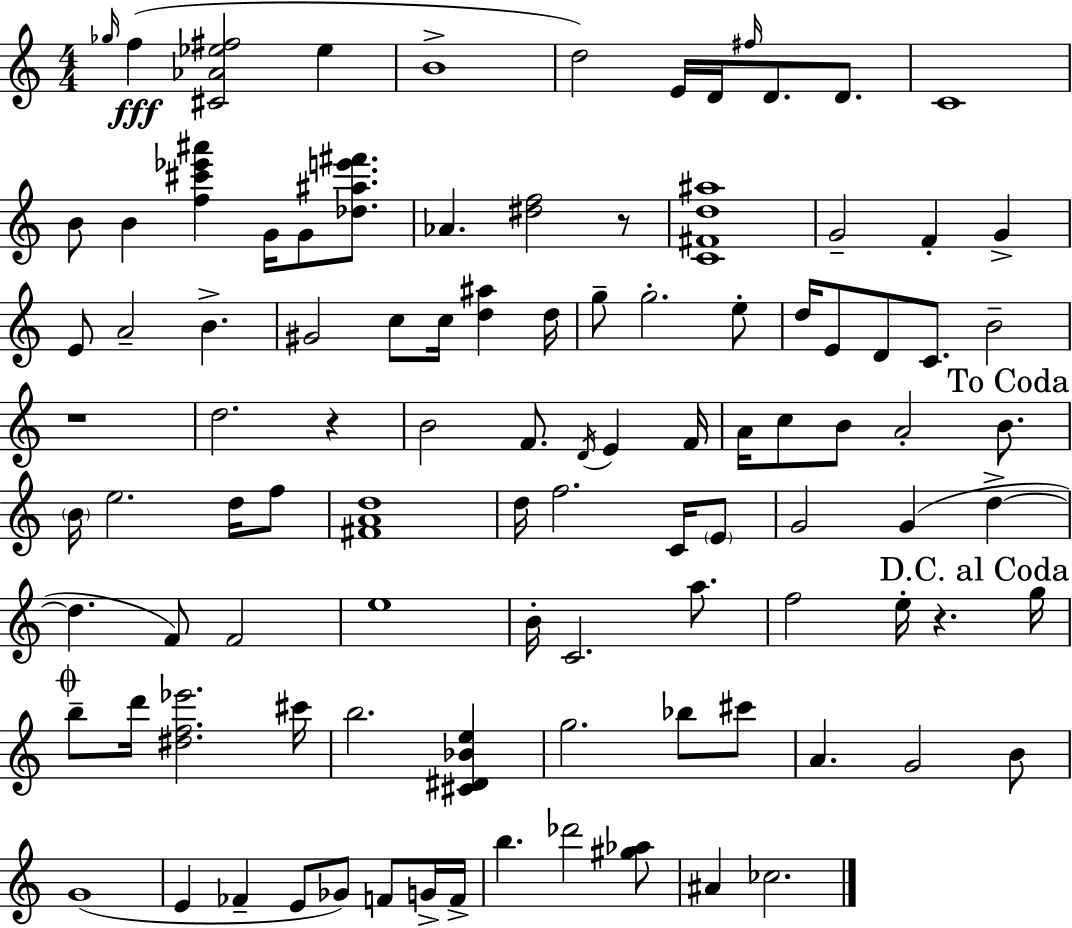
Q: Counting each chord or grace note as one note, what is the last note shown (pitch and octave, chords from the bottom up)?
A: Cb5